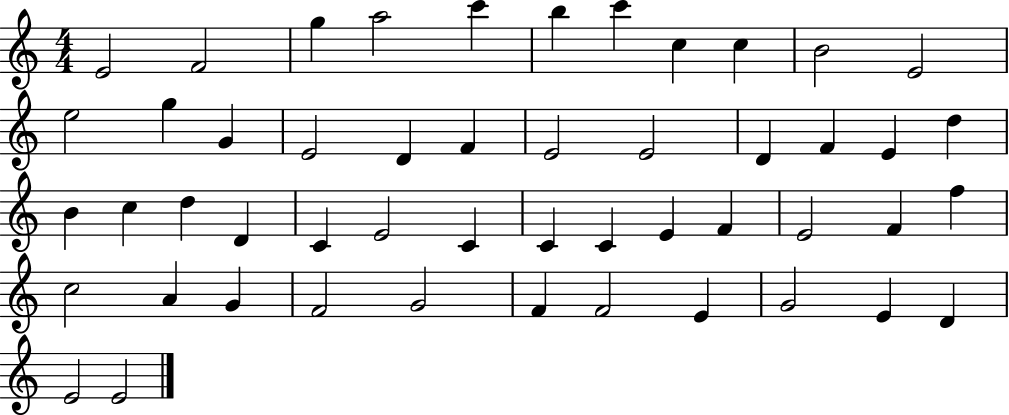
E4/h F4/h G5/q A5/h C6/q B5/q C6/q C5/q C5/q B4/h E4/h E5/h G5/q G4/q E4/h D4/q F4/q E4/h E4/h D4/q F4/q E4/q D5/q B4/q C5/q D5/q D4/q C4/q E4/h C4/q C4/q C4/q E4/q F4/q E4/h F4/q F5/q C5/h A4/q G4/q F4/h G4/h F4/q F4/h E4/q G4/h E4/q D4/q E4/h E4/h